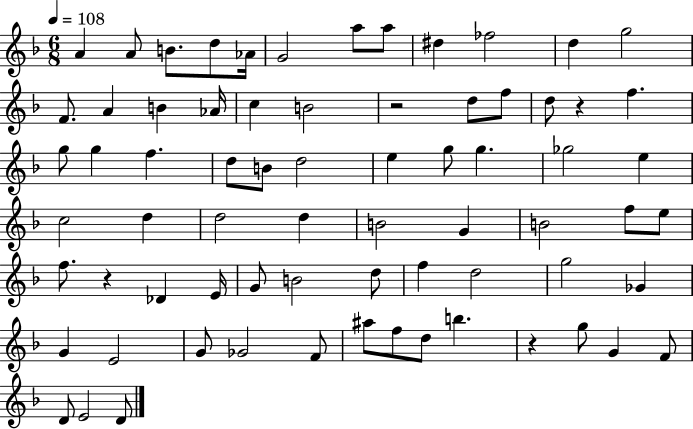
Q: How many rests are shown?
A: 4